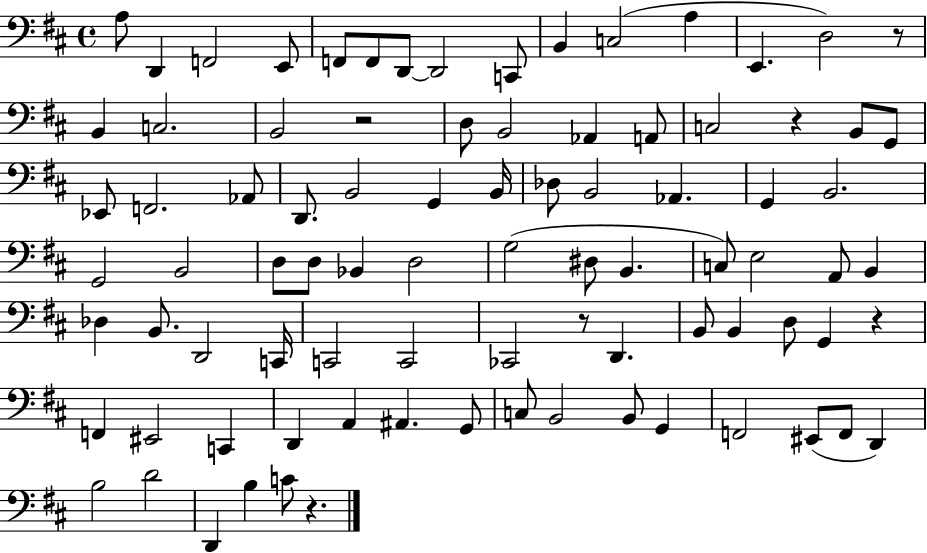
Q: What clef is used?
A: bass